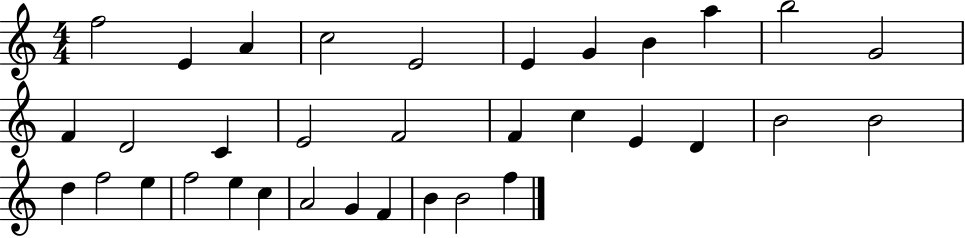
X:1
T:
M:4/4
L:1/8
K:C
f4 E2 A2 | c4 E4 | E2 G2 B2 a2 | b4 G4 |
F2 D4 C2 | E4 F4 | F2 c2 E2 D2 | B4 B4 |
d2 f4 e2 | f4 e2 c2 | A4 G2 F2 | B2 B4 f2 |]